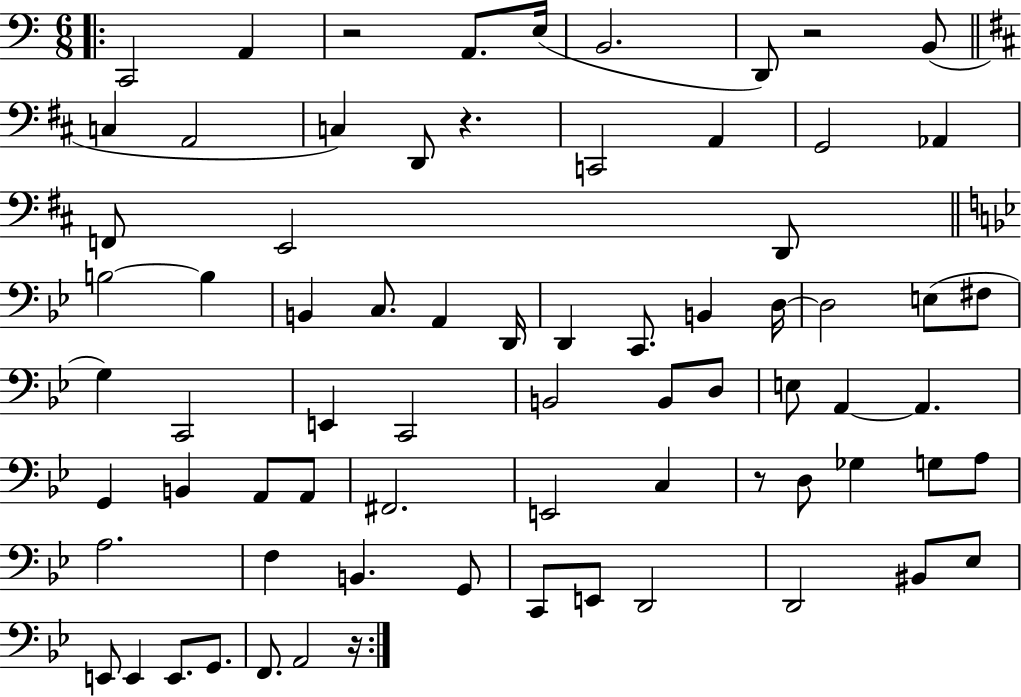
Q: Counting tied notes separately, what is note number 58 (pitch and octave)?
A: E2